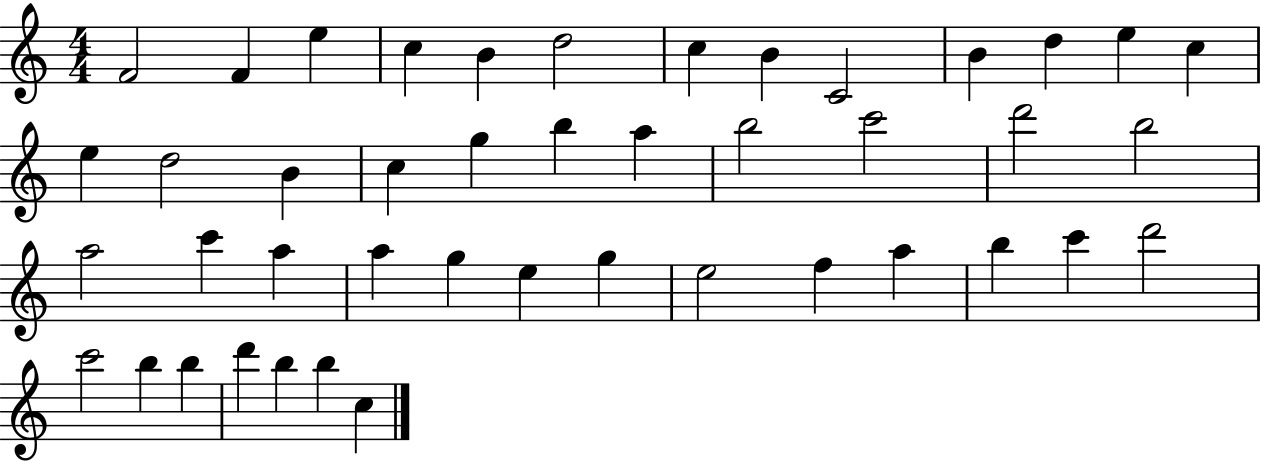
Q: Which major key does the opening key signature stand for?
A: C major